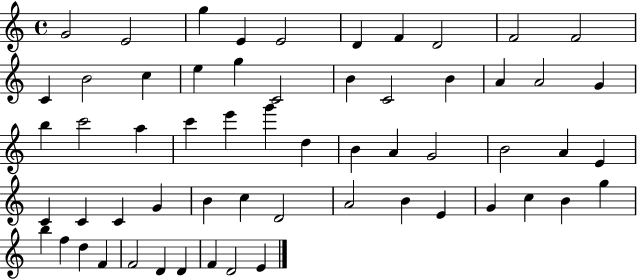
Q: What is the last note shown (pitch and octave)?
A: E4